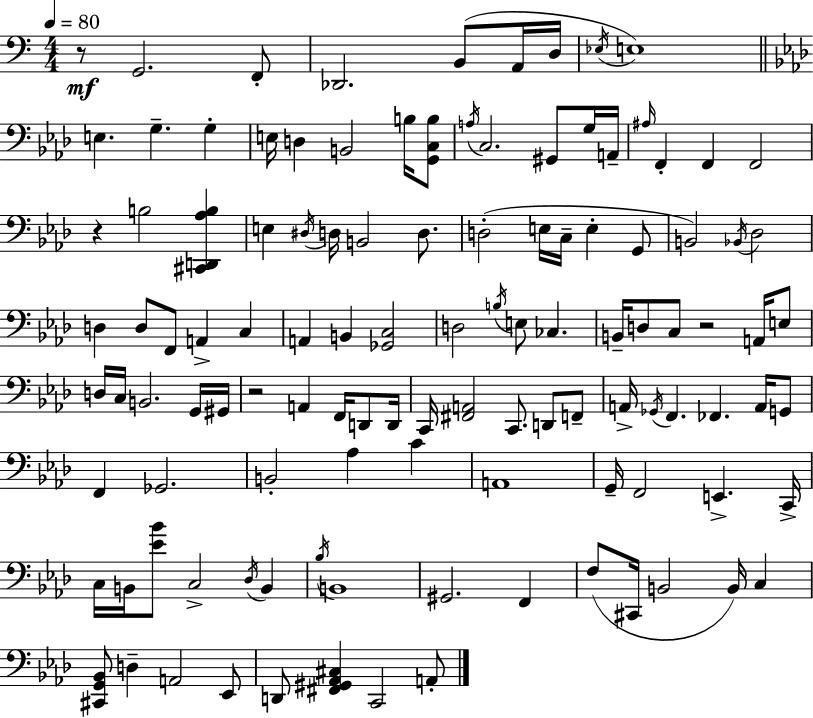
X:1
T:
M:4/4
L:1/8
Q:1/4=80
K:Am clef=bass
!mf!z G,,6 .F,, | _D,,6 (B,, A,,/2 =D,/2 | {/_E,/2} =E,8) ||
K:Ab clef=bass
=E,3 !tenuto!G,3 .G,2 | =E,/2 =D,2 =B,,4 =B,/2 [G,,C,=B,] | {/=A,/2} C,6 ^G,, =G,/2 !tenuto!=A,,/2 | {^A,/2} .F,,2 F,,2 F,,4 |
z2 =B,4 [^C,,=D,,A,=B,]2 | =E,2 {/^D,/2} =D,/2 =B,,4 =D,3/2 | (.=D,4 =E,/2 !tenuto!C,/2 .=E,2 G,, | =B,,4) {/_B,,/2} D,4 |
=D,2 =D, F,, !accent!=A,,2 C,2 | =A,,2 =B,,2 [_G,,C,]4 | =D,4 {/=B,/2} =E, _C,3 | !tenuto!=B,,/2 =D, C, z4 =A,,/2 =E, |
=D,/2 C,/2 =B,,6 G,,/2 ^G,,/2 | z4 =A,,2 F,,/2 =D,, =D,,/2 | C,,/2 [^F,,=A,,]4 C,,3/2 =D,, !tenuto!=F,, | !accent!=A,,/2 {/_G,,/2} F,,3 _F,,3 =A,,/2 =G,, |
F,,2 _G,,6 | .=B,,4 A,2 C2 | =A,,8 | !tenuto!G,,/2 F,,4 !accent!=E,,3 !accent!C,,/2 |
C,/2 =B,,/2 [E_B] !accent!C,4 {/D,/2} =B,,2 | {/B,/2} =B,,8 | ^G,,6 F,,2 | (F, ^C,,/2 =B,,4 =B,,/2) =C,2 |
[^C,,G,,B,,] !tenuto!=D,2 =A,,4 E,, | =D,, [^F,,^G,,A,,^C,]2 =C,,4 .=A,, |]